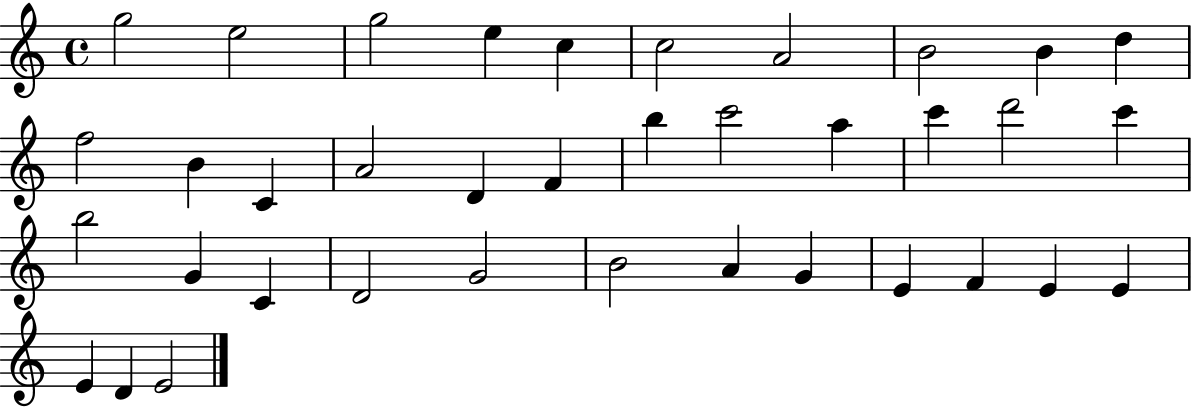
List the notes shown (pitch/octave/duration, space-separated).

G5/h E5/h G5/h E5/q C5/q C5/h A4/h B4/h B4/q D5/q F5/h B4/q C4/q A4/h D4/q F4/q B5/q C6/h A5/q C6/q D6/h C6/q B5/h G4/q C4/q D4/h G4/h B4/h A4/q G4/q E4/q F4/q E4/q E4/q E4/q D4/q E4/h